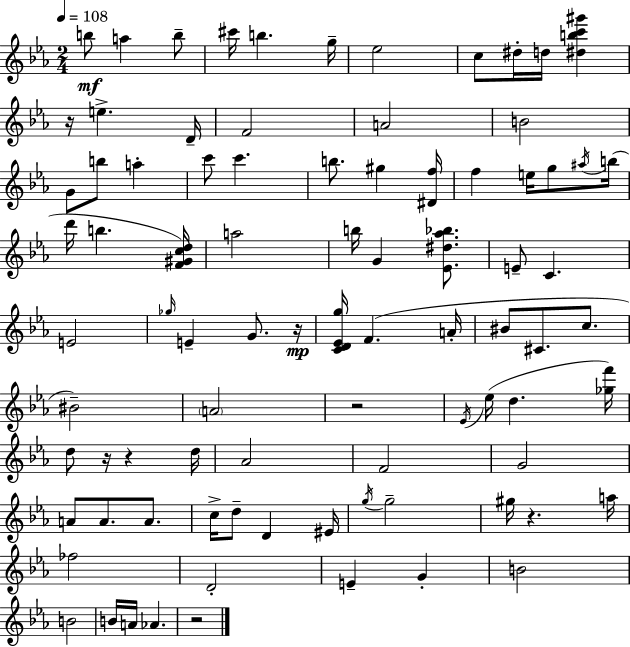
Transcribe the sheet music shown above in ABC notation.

X:1
T:
M:2/4
L:1/8
Q:1/4=108
K:Eb
!mf!=b =a2 !tenuto!=b | ^c'/2 =b3 !tenuto!g/2 | e4 | c .^d/2 =d/2 [^d=bc'^g']2 |
z/2 !accent!=e3 !tenuto!D/2 | F4 | =A4 | =B4 |
G =b .=a2 | c' c'3 | =b3/2 ^g2 [^Df]/2 | f2 =e/2 g {/^a/2} (=b/2 |
d'/2 =b3 [F^Gcd]/2) | =a4 | =b/2 G2 [E^da_b]3/2 | !tenuto!=E C3 |
=E4 | {_g/2} !tenuto!=E2 =G3/2 !mp!z/2 | [CDEg]/2 (F3 .=A/2 | ^B ^C3/2 =c3/2 |
!tenuto!^B4) | =A4 | z4 | {/E/2} (e/2 d3 [_gf']/2) |
d z/2 z2 d/2 | A4 | F4 | G4 |
=A =A3/2 =A3/2 | !accent!c/2 !tenuto!d D2 ^E/2 | {/g/2} !tenuto!g4 | ^g/2 z3 =a/2 |
_f4 | .D4 | !tenuto!=E2 .G2 | =B4 |
=B4 | =B/2 =A/2 _A3 | z4 |]